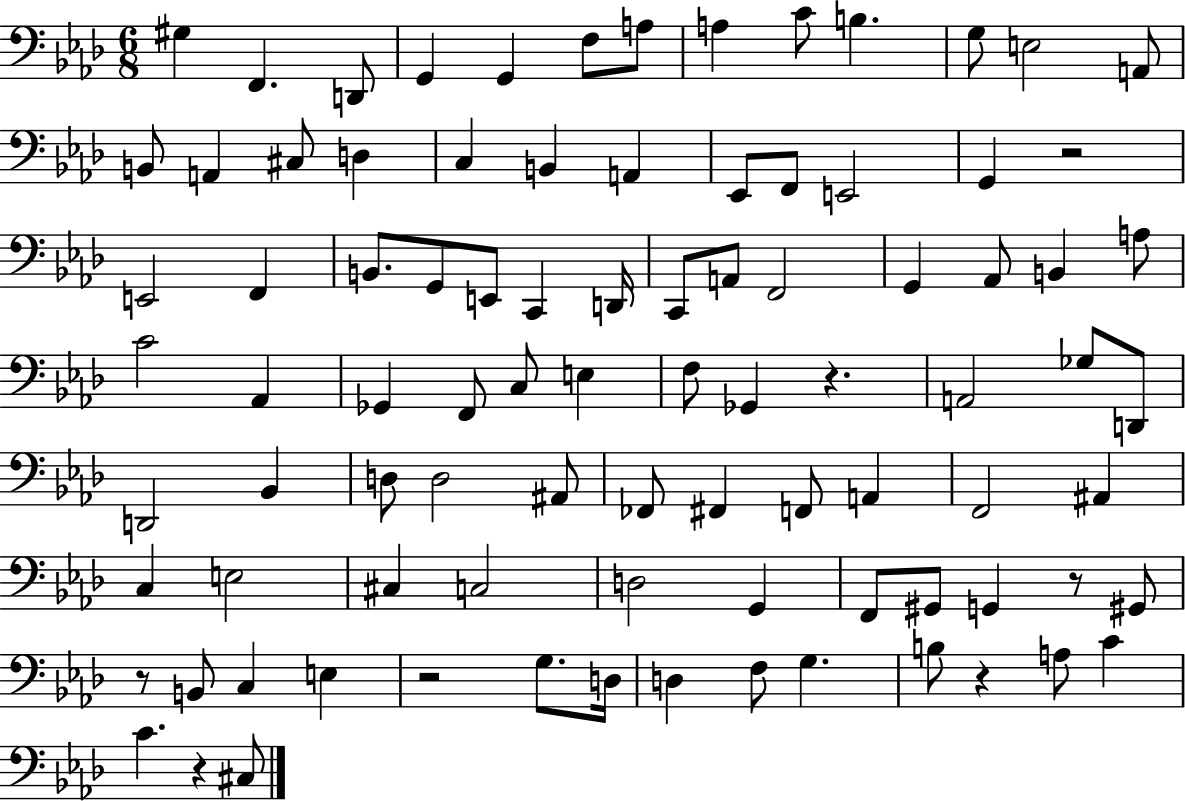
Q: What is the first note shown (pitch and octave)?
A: G#3